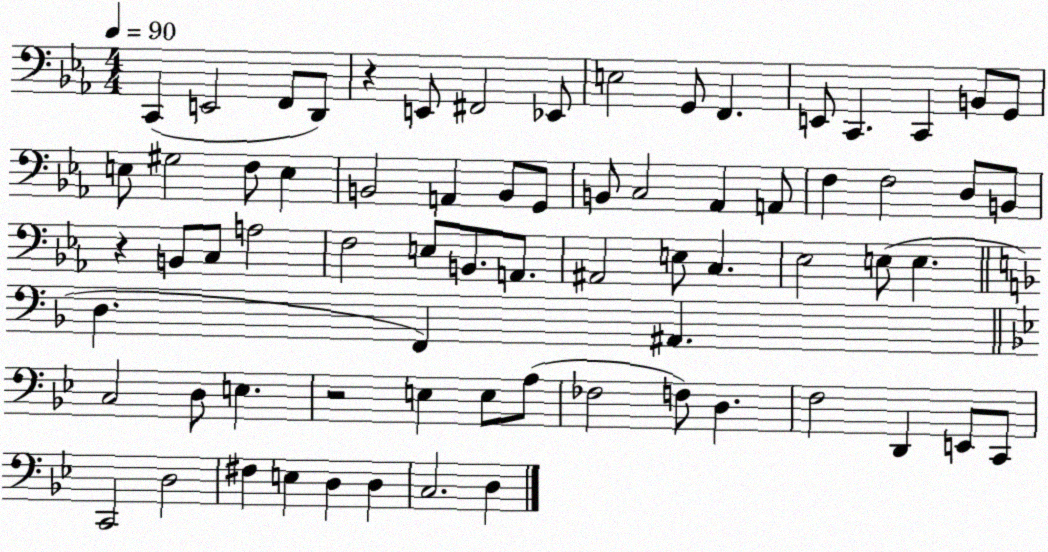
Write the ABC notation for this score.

X:1
T:
M:4/4
L:1/8
Q:1/4=90
K:Eb clef=bass
(C,,2 =E,,4 F,, D,,) | z2 =E,, ^F,,4 _E,, | =E,4 G,, F,,3 | =E,, C,,3 C,,2 =B,, G,, |
=E, ^G,4 F, =E,2 | =B,,4 =A,,2 =B,, G,, | =B,, C,4 A,,2 =A,, | F,2 F,4 D, =B,, |
z2 =B,, C, =A,4 | F,4 =E, =B,,3/2 =A,,3/2 | ^A,,4 =E, C,3 | E,4 (=E, =E,3 ||
K:F clef=bass
D,3 F,,2) ^A,,3 ||
K:Bb clef=bass
C,4 D, =E,3 | z4 =E,2 =E, (A, | _F,4 =F,) D,3 | F,4 D,,2 =E,, C,, |
C,,4 D,4 | ^F,2 =E,2 D,2 D,2 | C,6 D,2 |]